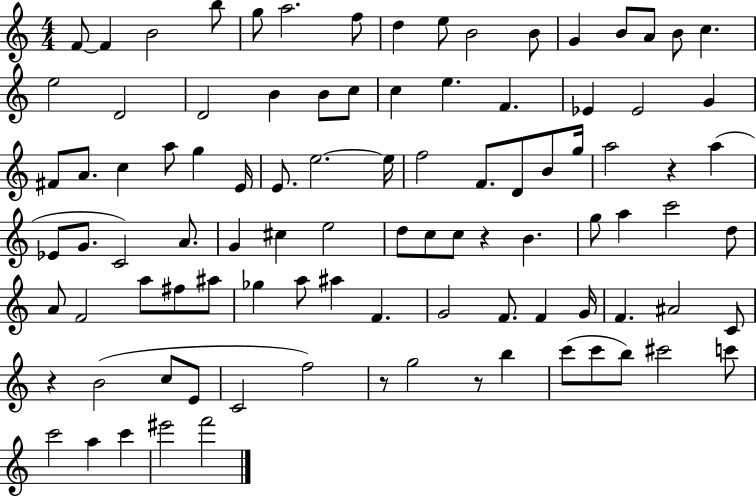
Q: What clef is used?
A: treble